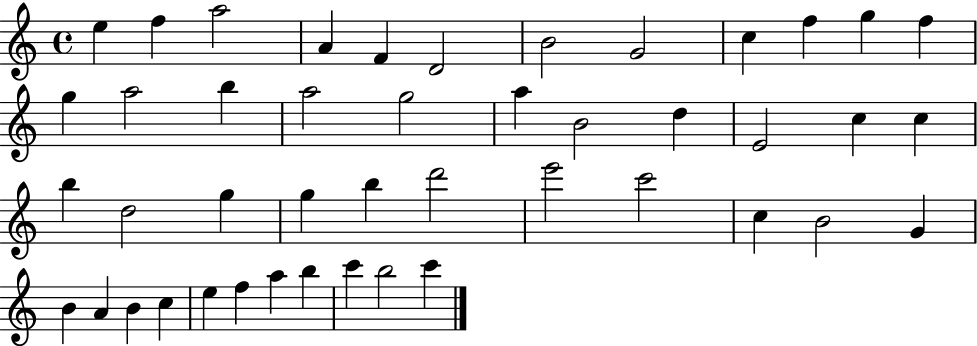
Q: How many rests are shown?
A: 0